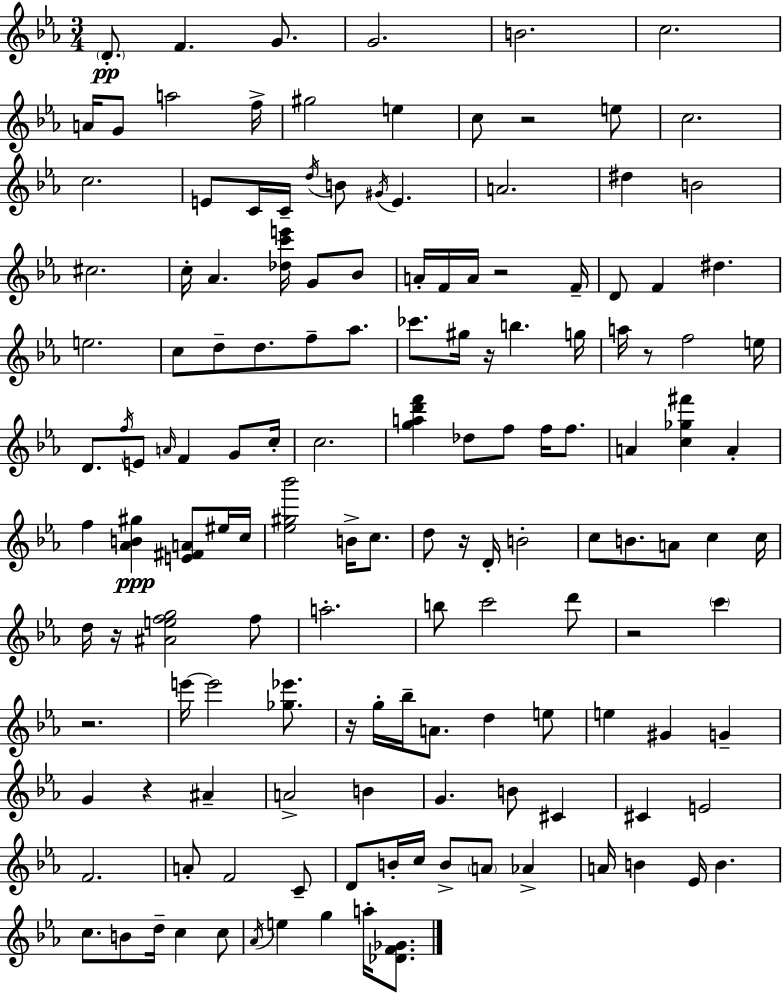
D4/e. F4/q. G4/e. G4/h. B4/h. C5/h. A4/s G4/e A5/h F5/s G#5/h E5/q C5/e R/h E5/e C5/h. C5/h. E4/e C4/s C4/s {D5/s} B4/e {G#4/s} E4/q. A4/h. D#5/q B4/h C#5/h. C5/s Ab4/q. [Db5,C6,E6]/s G4/e Bb4/e A4/s F4/s A4/s R/h F4/s D4/e F4/q D#5/q. E5/h. C5/e D5/e D5/e. F5/e Ab5/e. Cb6/e. G#5/s R/s B5/q. G5/s A5/s R/e F5/h E5/s D4/e. {F5/s} E4/e {A4/s} F4/q G4/e C5/s C5/h. [G5,A5,D6,F6]/q Db5/e F5/e F5/s F5/e. A4/q [C5,Gb5,F#6]/q A4/q F5/q [Ab4,B4,G#5]/q [E4,F#4,A4]/e E#5/s C5/s [Eb5,G#5,Bb6]/h B4/s C5/e. D5/e R/s D4/s B4/h C5/e B4/e. A4/e C5/q C5/s D5/s R/s [A#4,E5,F5,G5]/h F5/e A5/h. B5/e C6/h D6/e R/h C6/q R/h. E6/s E6/h [Gb5,Eb6]/e. R/s G5/s Bb5/s A4/e. D5/q E5/e E5/q G#4/q G4/q G4/q R/q A#4/q A4/h B4/q G4/q. B4/e C#4/q C#4/q E4/h F4/h. A4/e F4/h C4/e D4/e B4/s C5/s B4/e A4/e Ab4/q A4/s B4/q Eb4/s B4/q. C5/e. B4/e D5/s C5/q C5/e {Ab4/s} E5/q G5/q A5/s [Db4,F4,Gb4]/e.